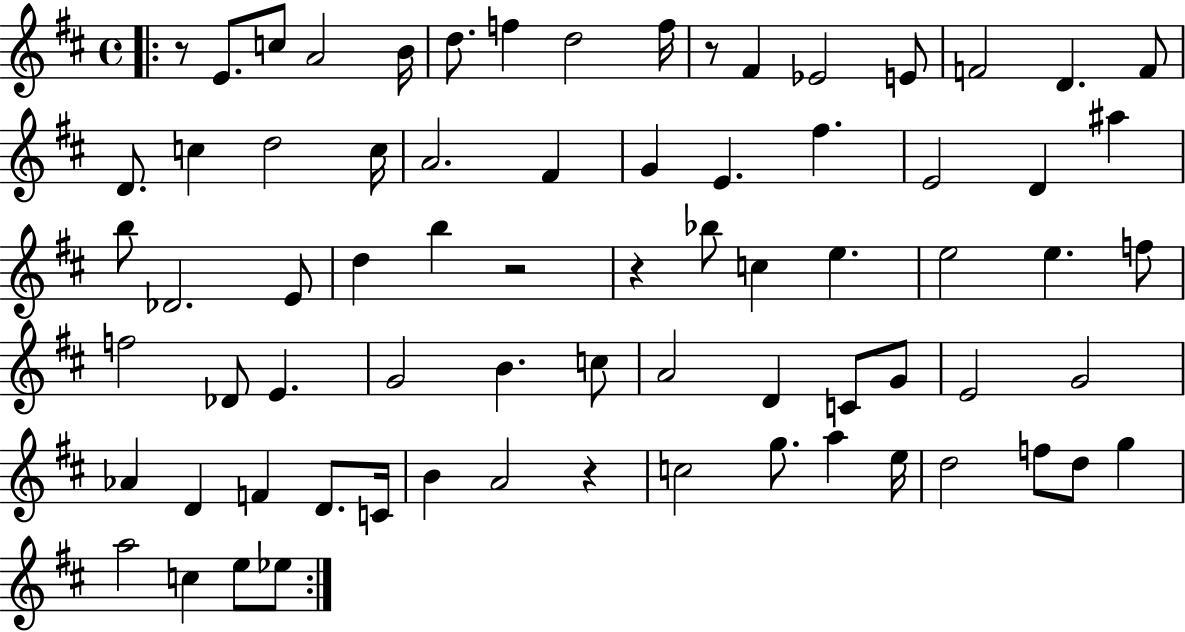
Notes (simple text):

R/e E4/e. C5/e A4/h B4/s D5/e. F5/q D5/h F5/s R/e F#4/q Eb4/h E4/e F4/h D4/q. F4/e D4/e. C5/q D5/h C5/s A4/h. F#4/q G4/q E4/q. F#5/q. E4/h D4/q A#5/q B5/e Db4/h. E4/e D5/q B5/q R/h R/q Bb5/e C5/q E5/q. E5/h E5/q. F5/e F5/h Db4/e E4/q. G4/h B4/q. C5/e A4/h D4/q C4/e G4/e E4/h G4/h Ab4/q D4/q F4/q D4/e. C4/s B4/q A4/h R/q C5/h G5/e. A5/q E5/s D5/h F5/e D5/e G5/q A5/h C5/q E5/e Eb5/e